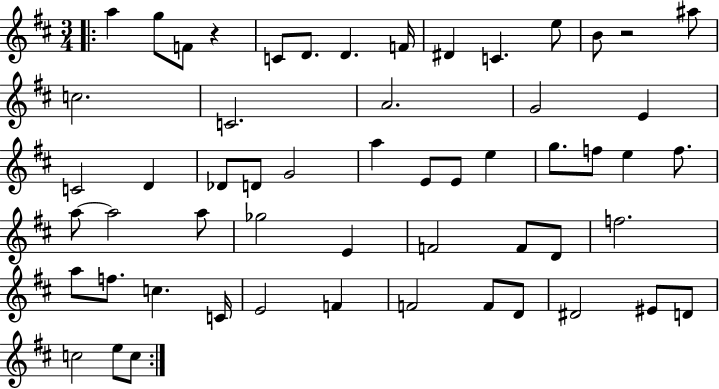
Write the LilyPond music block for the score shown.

{
  \clef treble
  \numericTimeSignature
  \time 3/4
  \key d \major
  \repeat volta 2 { \bar ".|:" a''4 g''8 f'8 r4 | c'8 d'8. d'4. f'16 | dis'4 c'4. e''8 | b'8 r2 ais''8 | \break c''2. | c'2. | a'2. | g'2 e'4 | \break c'2 d'4 | des'8 d'8 g'2 | a''4 e'8 e'8 e''4 | g''8. f''8 e''4 f''8. | \break a''8~ a''2 a''8 | ges''2 e'4 | f'2 f'8 d'8 | f''2. | \break a''8 f''8. c''4. c'16 | e'2 f'4 | f'2 f'8 d'8 | dis'2 eis'8 d'8 | \break c''2 e''8 c''8 | }
}